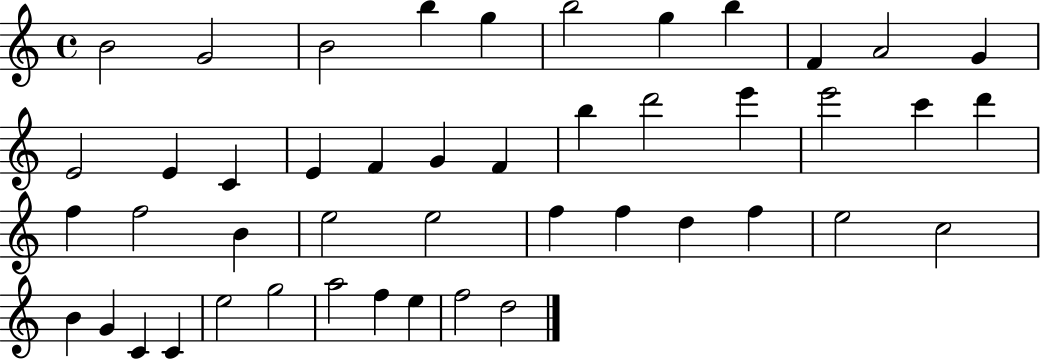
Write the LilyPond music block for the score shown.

{
  \clef treble
  \time 4/4
  \defaultTimeSignature
  \key c \major
  b'2 g'2 | b'2 b''4 g''4 | b''2 g''4 b''4 | f'4 a'2 g'4 | \break e'2 e'4 c'4 | e'4 f'4 g'4 f'4 | b''4 d'''2 e'''4 | e'''2 c'''4 d'''4 | \break f''4 f''2 b'4 | e''2 e''2 | f''4 f''4 d''4 f''4 | e''2 c''2 | \break b'4 g'4 c'4 c'4 | e''2 g''2 | a''2 f''4 e''4 | f''2 d''2 | \break \bar "|."
}